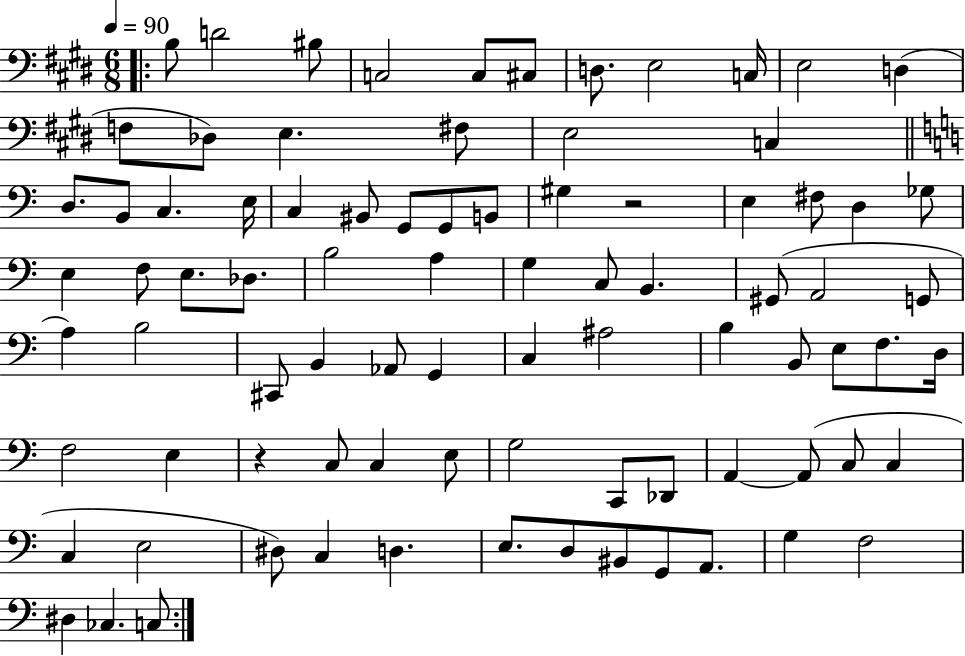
X:1
T:
M:6/8
L:1/8
Q:1/4=90
K:E clef=bass
|: B, =D4 ^B, | =C,4 =C, ^C, | =D,3/2 E,4 =C,/2 | E,4 (=D,2 |
=F, _D,) E,3 ^F, | E,4 =C,2 ||
K:Am clef=bass
D,3/2 B,, C,3 E,/2 | C,2 ^B,, G,, G,, =B,, | ^G,2 z4 | E,2 ^F, D,2 _G, |
E,2 F, E,3/2 _D,3/2 | B,4 A,2 | G,2 C, B,,3 | (^G,, A,,4 =G,, |
A,2) B,4 | ^C,, B,,2 _A,, G,,2 | C,2 ^A,4 | B,2 B,, E, F,3/2 D,/2 |
F,4 E,2 | z2 C, C,2 E, | G,4 C,, _D,, | A,,2- (A,, C, C,2 |
C,2 E,4 | ^D,) C,2 =D,3 | E,3/2 D, ^B,, G,, A,,3/2 | G,2 F,4 |
^D,2 _C,3 =C, :|